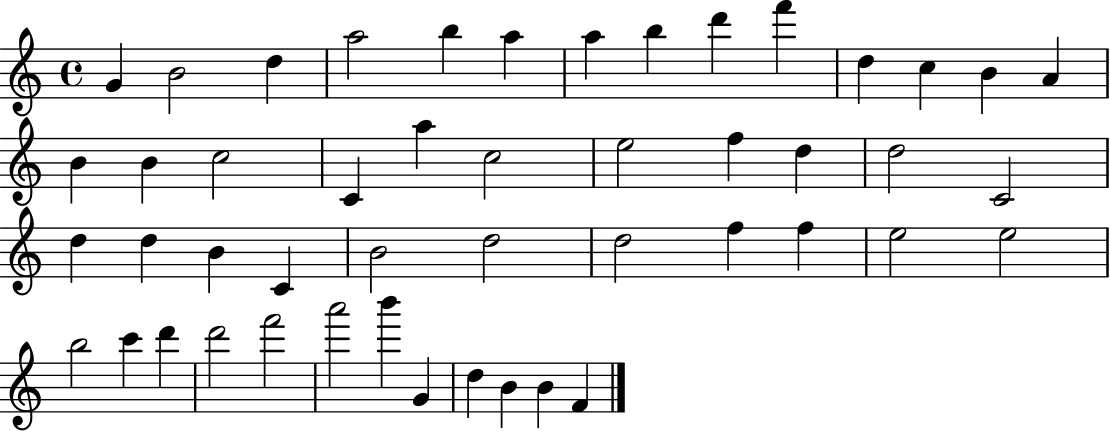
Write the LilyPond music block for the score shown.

{
  \clef treble
  \time 4/4
  \defaultTimeSignature
  \key c \major
  g'4 b'2 d''4 | a''2 b''4 a''4 | a''4 b''4 d'''4 f'''4 | d''4 c''4 b'4 a'4 | \break b'4 b'4 c''2 | c'4 a''4 c''2 | e''2 f''4 d''4 | d''2 c'2 | \break d''4 d''4 b'4 c'4 | b'2 d''2 | d''2 f''4 f''4 | e''2 e''2 | \break b''2 c'''4 d'''4 | d'''2 f'''2 | a'''2 b'''4 g'4 | d''4 b'4 b'4 f'4 | \break \bar "|."
}